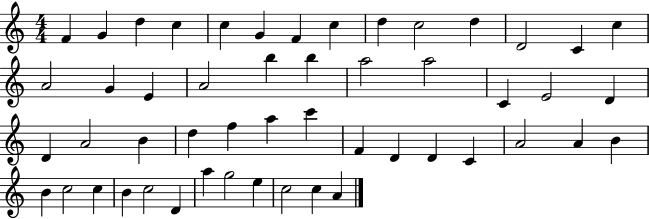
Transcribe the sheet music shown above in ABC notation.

X:1
T:
M:4/4
L:1/8
K:C
F2 G2 d2 c2 | c2 G2 F2 c2 | d2 c4 d2 | D4 C2 c2 |
A4 G2 E2 | A4 b2 b2 | a4 a4 | C2 E4 D2 |
D2 A4 B2 | d2 f2 a2 c'2 | F2 D2 D2 C2 | A4 A2 B2 |
B2 c4 c2 | B2 c4 D2 | a2 g4 e2 | c4 c2 A2 |]